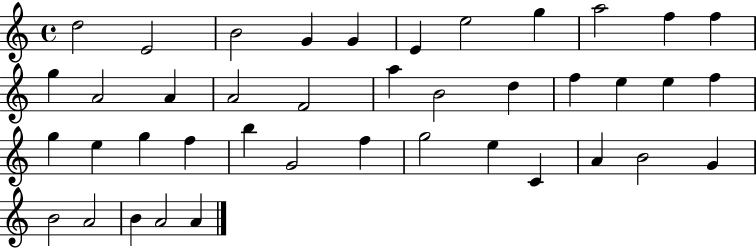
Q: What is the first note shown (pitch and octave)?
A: D5